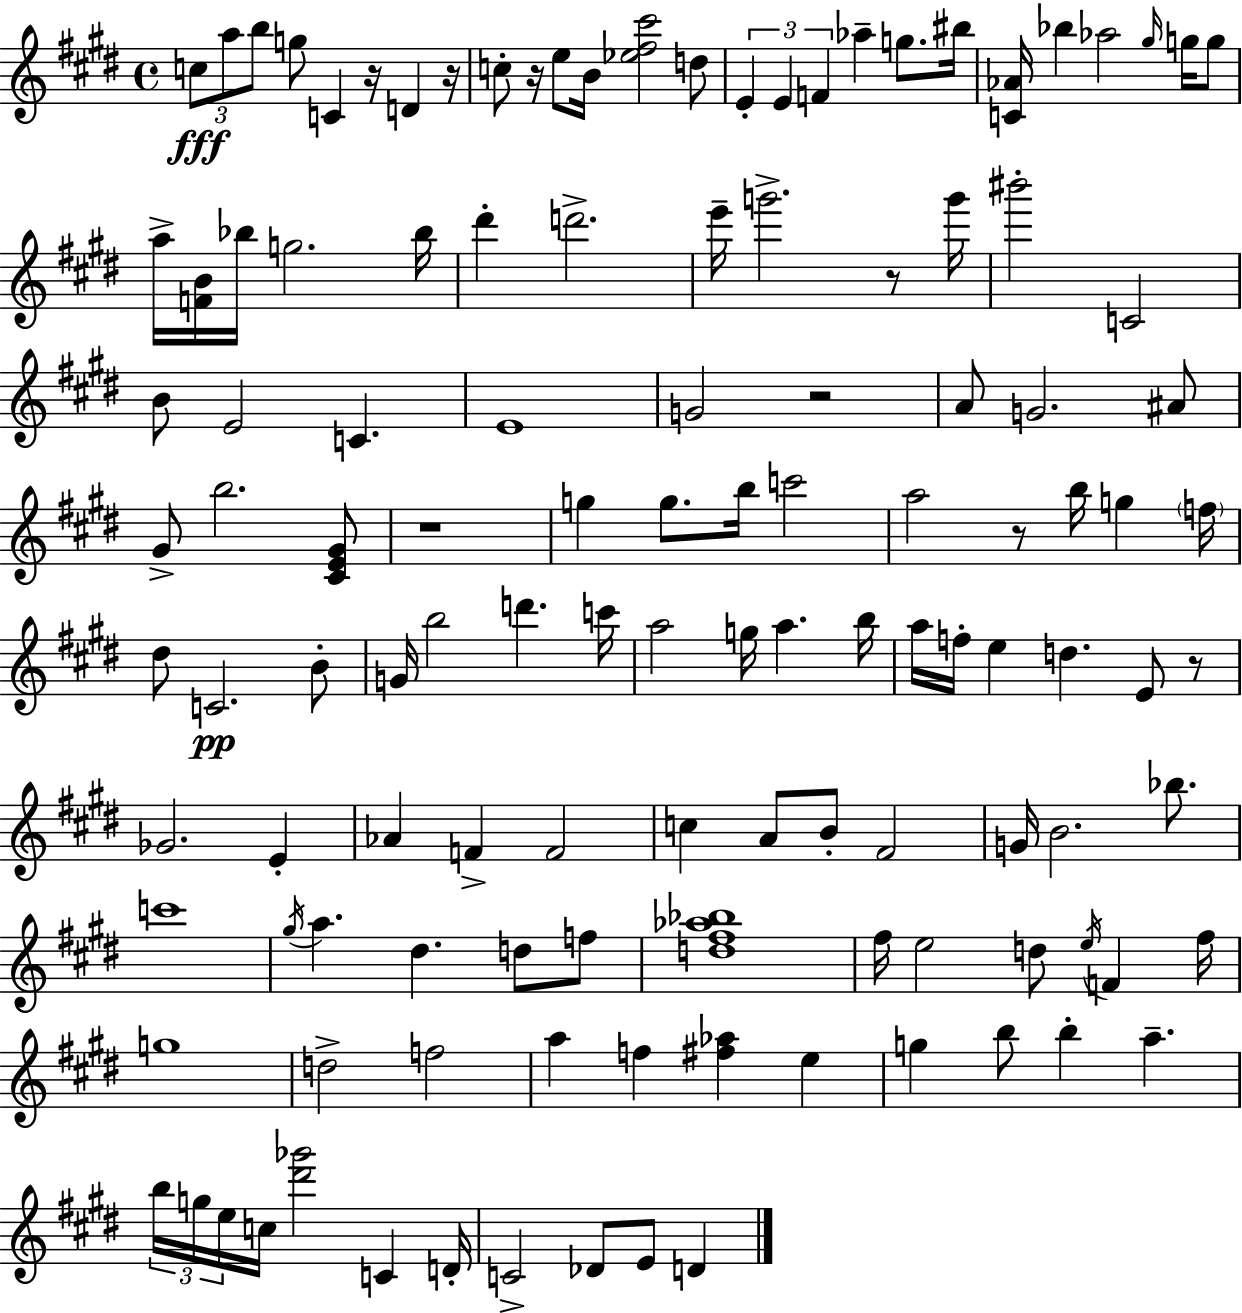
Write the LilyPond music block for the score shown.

{
  \clef treble
  \time 4/4
  \defaultTimeSignature
  \key e \major
  \tuplet 3/2 { c''8\fff a''8 b''8 } g''8 c'4 r16 d'4 r16 | c''8-. r16 e''8 b'16 <ees'' fis'' cis'''>2 d''8 | \tuplet 3/2 { e'4-. e'4 f'4 } aes''4-- g''8. bis''16 | <c' aes'>16 bes''4 aes''2 \grace { gis''16 } g''16 g''8 | \break a''16-> <f' b'>16 bes''16 g''2. bes''16 | dis'''4-. d'''2.-> | e'''16-- g'''2.-> r8 g'''16 | bis'''2-. c'2 | \break b'8 e'2 c'4. | e'1 | g'2 r2 | a'8 g'2. ais'8 | \break gis'8-> b''2. <cis' e' gis'>8 | r1 | g''4 g''8. b''16 c'''2 | a''2 r8 b''16 g''4 \parenthesize f''16 | \break dis''8 c'2.\pp b'8-. | g'16 b''2 d'''4. c'''16 | a''2 g''16 a''4. b''16 | a''16 f''16-. e''4 d''4. e'8 r8 | \break ges'2. e'4-. | aes'4 f'4-> f'2 | c''4 a'8 b'8-. fis'2 | g'16 b'2. bes''8. | \break c'''1 | \acciaccatura { gis''16 } a''4. dis''4. d''8 f''8 | <d'' fis'' aes'' bes''>1 | fis''16 e''2 d''8 \acciaccatura { e''16 } f'4 fis''16 | \break g''1 | d''2-> f''2 | a''4 f''4 <fis'' aes''>4 e''4 | g''4 b''8 b''4-. a''4.-- | \break \tuplet 3/2 { b''16 g''16 e''16 } c''16 <dis''' ges'''>2 c'4 d'16-. | c'2-> des'8 e'8 d'4 | \bar "|."
}